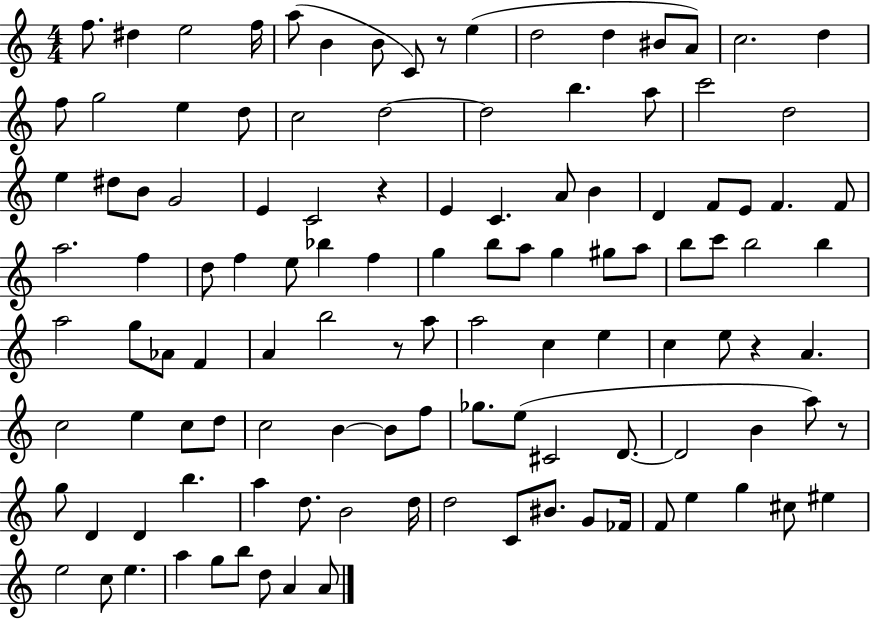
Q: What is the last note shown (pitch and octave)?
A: A4